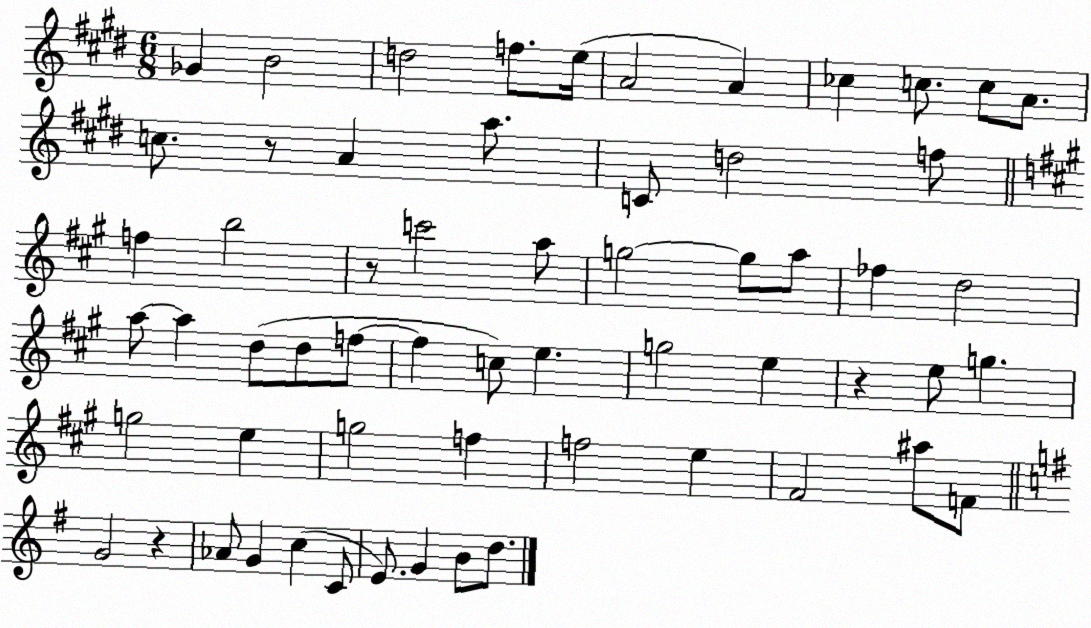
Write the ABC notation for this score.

X:1
T:
M:6/8
L:1/8
K:E
_G2 B4 | =d4 =f3/2 (e/2 | A4 A2) | _c2 =c3/2 =c A3/2 |
=c3/2 z A2 a3/2 | =C =d4 =f ||
K:A
=f2 b4 | z =c'4 a | =g4- =g a | _f2 d4 |
a- a2 (d d =f- | =f2 =c) e3 | =g4 e2 | z2 e =g3 |
=g4 e2 | =g4 =f2 | =f4 e2 | F4 ^a =F ||
K:G
G4 z2 | _A G2 (c2 C | E3/2) G2 B d3/2 |]